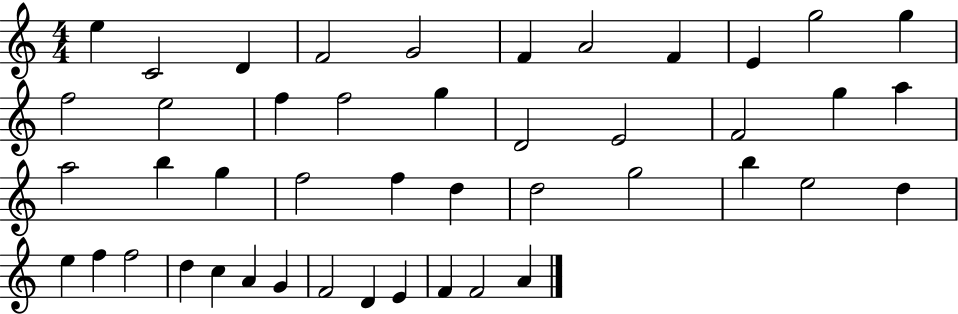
E5/q C4/h D4/q F4/h G4/h F4/q A4/h F4/q E4/q G5/h G5/q F5/h E5/h F5/q F5/h G5/q D4/h E4/h F4/h G5/q A5/q A5/h B5/q G5/q F5/h F5/q D5/q D5/h G5/h B5/q E5/h D5/q E5/q F5/q F5/h D5/q C5/q A4/q G4/q F4/h D4/q E4/q F4/q F4/h A4/q